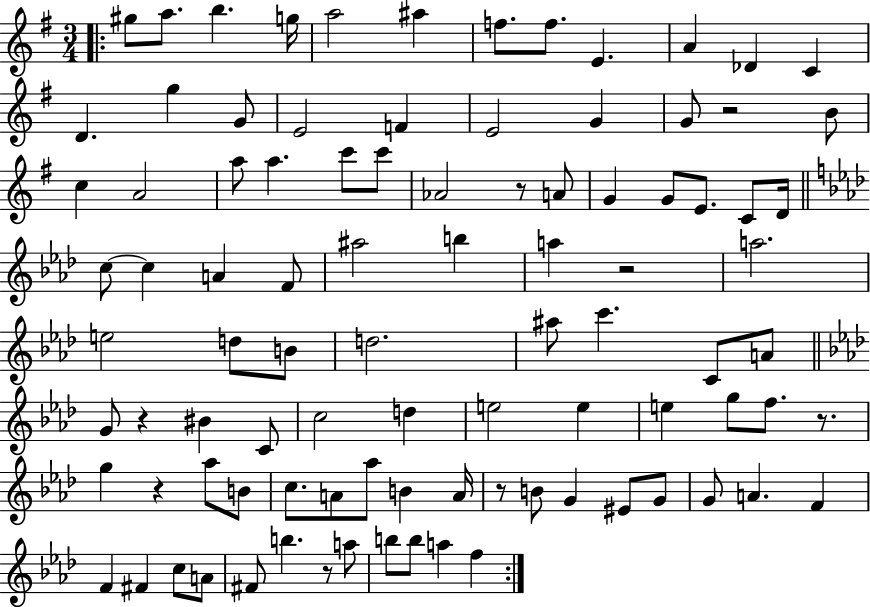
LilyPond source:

{
  \clef treble
  \numericTimeSignature
  \time 3/4
  \key g \major
  \repeat volta 2 { \bar ".|:" gis''8 a''8. b''4. g''16 | a''2 ais''4 | f''8. f''8. e'4. | a'4 des'4 c'4 | \break d'4. g''4 g'8 | e'2 f'4 | e'2 g'4 | g'8 r2 b'8 | \break c''4 a'2 | a''8 a''4. c'''8 c'''8 | aes'2 r8 a'8 | g'4 g'8 e'8. c'8 d'16 | \break \bar "||" \break \key f \minor c''8~ c''4 a'4 f'8 | ais''2 b''4 | a''4 r2 | a''2. | \break e''2 d''8 b'8 | d''2. | ais''8 c'''4. c'8 a'8 | \bar "||" \break \key aes \major g'8 r4 bis'4 c'8 | c''2 d''4 | e''2 e''4 | e''4 g''8 f''8. r8. | \break g''4 r4 aes''8 b'8 | c''8. a'8 aes''8 b'4 a'16 | r8 b'8 g'4 eis'8 g'8 | g'8 a'4. f'4 | \break f'4 fis'4 c''8 a'8 | fis'8 b''4. r8 a''8 | b''8 b''8 a''4 f''4 | }
}